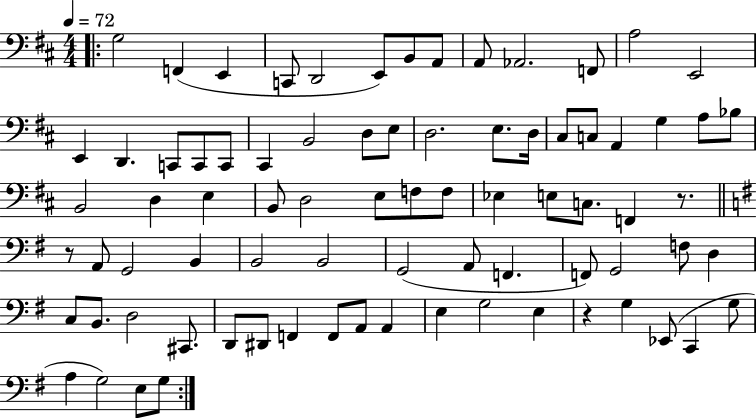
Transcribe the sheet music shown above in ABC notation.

X:1
T:
M:4/4
L:1/8
Q:1/4=72
K:D clef=bass
|: G,4 (=F,,2 E,,2 | =C,, D,,4 E,,) B,, A,, | A,, _A,,6 =F,, | A,4 E,,4 |
E,,2 D,,3 =C,, =C,, =C,, | C,,2 B,,4 D, E, | D,6 E,3/2 D,/2 | C, =C, A,,2 G,2 A, _B, |
B,,4 D,2 E,2 | B,, D,4 E, =F, =F, | _E,2 =E, =C,3/2 =F,,2 z3/2 ||
K:Em clef=bass
z A,, G,,4 B,,2 | B,,4 B,,4 | (G,,4 A,, =F,,3 | =F,,) G,,4 =F, D,2 |
C, B,,3/2 D,4 ^C,,3/2 | D,, ^D,, =F,,2 =F,, A,, A,,2 | E,2 G,4 E,2 | z2 G,2 (_E,, C,,2 G, |
A,2 G,4) E, G, :|